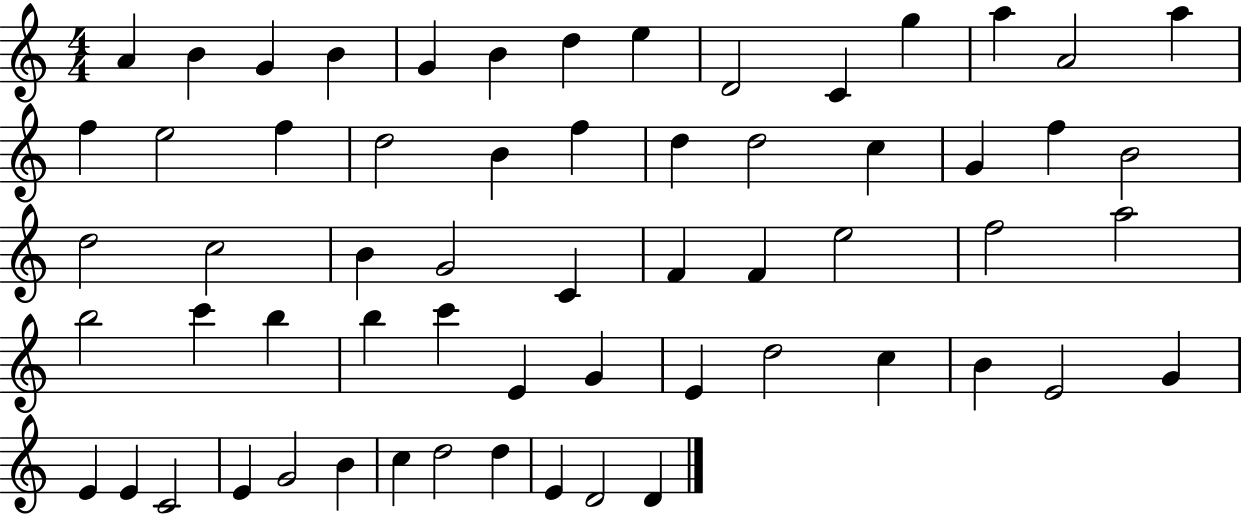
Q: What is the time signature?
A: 4/4